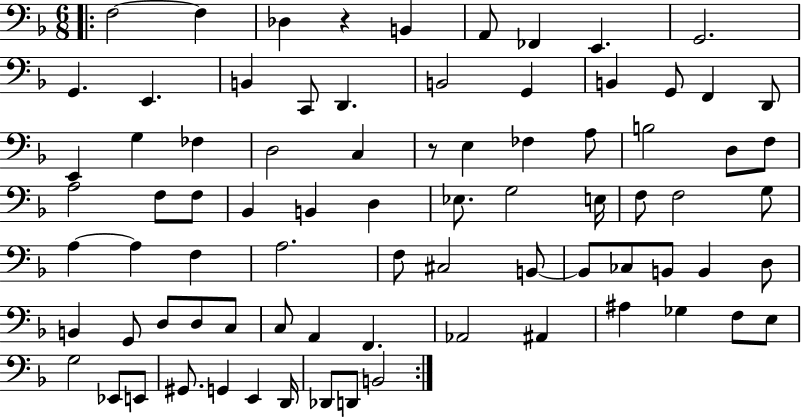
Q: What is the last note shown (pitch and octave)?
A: B2